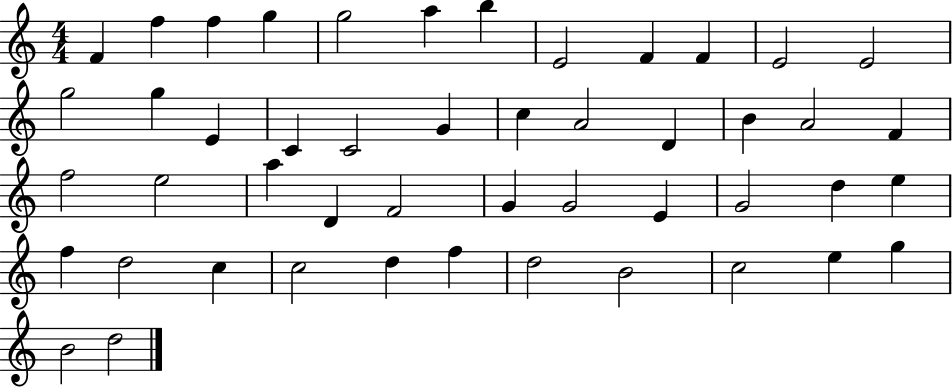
X:1
T:
M:4/4
L:1/8
K:C
F2 f2 f2 g2 | g4 a2 b2 | E4 F2 F2 | E4 E4 |
g4 g2 E2 | C2 C4 G2 | c2 A4 D2 | B2 A4 F2 |
f4 e4 | a2 D2 F4 | G2 G4 E2 | G4 d2 e2 |
f2 d4 c2 | c4 d2 f2 | d4 B4 | c4 e2 g2 |
B4 d4 |]